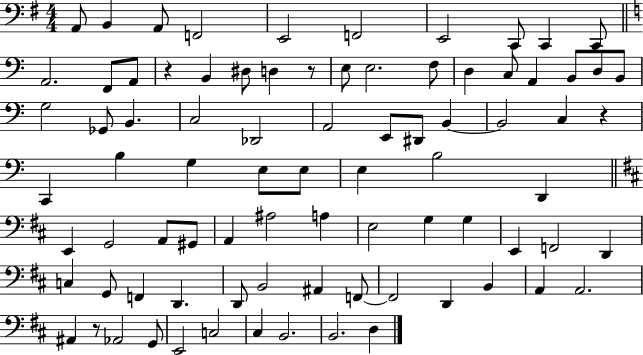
A2/e B2/q A2/e F2/h E2/h F2/h E2/h C2/e C2/q C2/e A2/h. F2/e A2/e R/q B2/q D#3/e D3/q R/e E3/e E3/h. F3/e D3/q C3/e A2/q B2/e D3/e B2/e G3/h Gb2/e B2/q. C3/h Db2/h A2/h E2/e D#2/e B2/q B2/h C3/q R/q C2/q B3/q G3/q E3/e E3/e E3/q B3/h D2/q E2/q G2/h A2/e G#2/e A2/q A#3/h A3/q E3/h G3/q G3/q E2/q F2/h D2/q C3/q G2/e F2/q D2/q. D2/e B2/h A#2/q F2/e F2/h D2/q B2/q A2/q A2/h. A#2/q R/e Ab2/h G2/e E2/h C3/h C#3/q B2/h. B2/h. D3/q